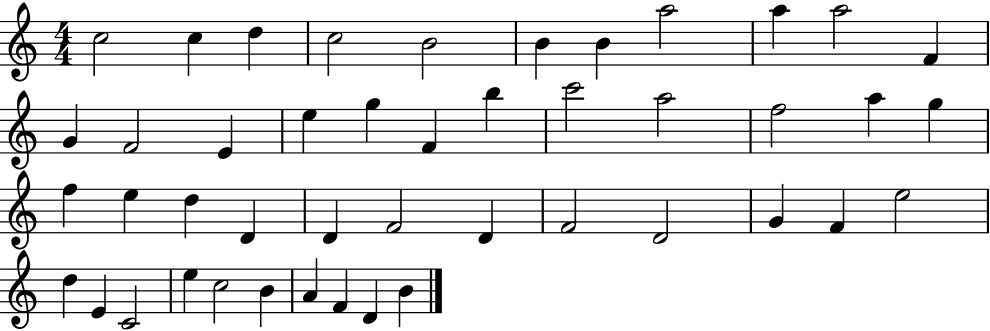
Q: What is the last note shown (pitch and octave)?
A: B4